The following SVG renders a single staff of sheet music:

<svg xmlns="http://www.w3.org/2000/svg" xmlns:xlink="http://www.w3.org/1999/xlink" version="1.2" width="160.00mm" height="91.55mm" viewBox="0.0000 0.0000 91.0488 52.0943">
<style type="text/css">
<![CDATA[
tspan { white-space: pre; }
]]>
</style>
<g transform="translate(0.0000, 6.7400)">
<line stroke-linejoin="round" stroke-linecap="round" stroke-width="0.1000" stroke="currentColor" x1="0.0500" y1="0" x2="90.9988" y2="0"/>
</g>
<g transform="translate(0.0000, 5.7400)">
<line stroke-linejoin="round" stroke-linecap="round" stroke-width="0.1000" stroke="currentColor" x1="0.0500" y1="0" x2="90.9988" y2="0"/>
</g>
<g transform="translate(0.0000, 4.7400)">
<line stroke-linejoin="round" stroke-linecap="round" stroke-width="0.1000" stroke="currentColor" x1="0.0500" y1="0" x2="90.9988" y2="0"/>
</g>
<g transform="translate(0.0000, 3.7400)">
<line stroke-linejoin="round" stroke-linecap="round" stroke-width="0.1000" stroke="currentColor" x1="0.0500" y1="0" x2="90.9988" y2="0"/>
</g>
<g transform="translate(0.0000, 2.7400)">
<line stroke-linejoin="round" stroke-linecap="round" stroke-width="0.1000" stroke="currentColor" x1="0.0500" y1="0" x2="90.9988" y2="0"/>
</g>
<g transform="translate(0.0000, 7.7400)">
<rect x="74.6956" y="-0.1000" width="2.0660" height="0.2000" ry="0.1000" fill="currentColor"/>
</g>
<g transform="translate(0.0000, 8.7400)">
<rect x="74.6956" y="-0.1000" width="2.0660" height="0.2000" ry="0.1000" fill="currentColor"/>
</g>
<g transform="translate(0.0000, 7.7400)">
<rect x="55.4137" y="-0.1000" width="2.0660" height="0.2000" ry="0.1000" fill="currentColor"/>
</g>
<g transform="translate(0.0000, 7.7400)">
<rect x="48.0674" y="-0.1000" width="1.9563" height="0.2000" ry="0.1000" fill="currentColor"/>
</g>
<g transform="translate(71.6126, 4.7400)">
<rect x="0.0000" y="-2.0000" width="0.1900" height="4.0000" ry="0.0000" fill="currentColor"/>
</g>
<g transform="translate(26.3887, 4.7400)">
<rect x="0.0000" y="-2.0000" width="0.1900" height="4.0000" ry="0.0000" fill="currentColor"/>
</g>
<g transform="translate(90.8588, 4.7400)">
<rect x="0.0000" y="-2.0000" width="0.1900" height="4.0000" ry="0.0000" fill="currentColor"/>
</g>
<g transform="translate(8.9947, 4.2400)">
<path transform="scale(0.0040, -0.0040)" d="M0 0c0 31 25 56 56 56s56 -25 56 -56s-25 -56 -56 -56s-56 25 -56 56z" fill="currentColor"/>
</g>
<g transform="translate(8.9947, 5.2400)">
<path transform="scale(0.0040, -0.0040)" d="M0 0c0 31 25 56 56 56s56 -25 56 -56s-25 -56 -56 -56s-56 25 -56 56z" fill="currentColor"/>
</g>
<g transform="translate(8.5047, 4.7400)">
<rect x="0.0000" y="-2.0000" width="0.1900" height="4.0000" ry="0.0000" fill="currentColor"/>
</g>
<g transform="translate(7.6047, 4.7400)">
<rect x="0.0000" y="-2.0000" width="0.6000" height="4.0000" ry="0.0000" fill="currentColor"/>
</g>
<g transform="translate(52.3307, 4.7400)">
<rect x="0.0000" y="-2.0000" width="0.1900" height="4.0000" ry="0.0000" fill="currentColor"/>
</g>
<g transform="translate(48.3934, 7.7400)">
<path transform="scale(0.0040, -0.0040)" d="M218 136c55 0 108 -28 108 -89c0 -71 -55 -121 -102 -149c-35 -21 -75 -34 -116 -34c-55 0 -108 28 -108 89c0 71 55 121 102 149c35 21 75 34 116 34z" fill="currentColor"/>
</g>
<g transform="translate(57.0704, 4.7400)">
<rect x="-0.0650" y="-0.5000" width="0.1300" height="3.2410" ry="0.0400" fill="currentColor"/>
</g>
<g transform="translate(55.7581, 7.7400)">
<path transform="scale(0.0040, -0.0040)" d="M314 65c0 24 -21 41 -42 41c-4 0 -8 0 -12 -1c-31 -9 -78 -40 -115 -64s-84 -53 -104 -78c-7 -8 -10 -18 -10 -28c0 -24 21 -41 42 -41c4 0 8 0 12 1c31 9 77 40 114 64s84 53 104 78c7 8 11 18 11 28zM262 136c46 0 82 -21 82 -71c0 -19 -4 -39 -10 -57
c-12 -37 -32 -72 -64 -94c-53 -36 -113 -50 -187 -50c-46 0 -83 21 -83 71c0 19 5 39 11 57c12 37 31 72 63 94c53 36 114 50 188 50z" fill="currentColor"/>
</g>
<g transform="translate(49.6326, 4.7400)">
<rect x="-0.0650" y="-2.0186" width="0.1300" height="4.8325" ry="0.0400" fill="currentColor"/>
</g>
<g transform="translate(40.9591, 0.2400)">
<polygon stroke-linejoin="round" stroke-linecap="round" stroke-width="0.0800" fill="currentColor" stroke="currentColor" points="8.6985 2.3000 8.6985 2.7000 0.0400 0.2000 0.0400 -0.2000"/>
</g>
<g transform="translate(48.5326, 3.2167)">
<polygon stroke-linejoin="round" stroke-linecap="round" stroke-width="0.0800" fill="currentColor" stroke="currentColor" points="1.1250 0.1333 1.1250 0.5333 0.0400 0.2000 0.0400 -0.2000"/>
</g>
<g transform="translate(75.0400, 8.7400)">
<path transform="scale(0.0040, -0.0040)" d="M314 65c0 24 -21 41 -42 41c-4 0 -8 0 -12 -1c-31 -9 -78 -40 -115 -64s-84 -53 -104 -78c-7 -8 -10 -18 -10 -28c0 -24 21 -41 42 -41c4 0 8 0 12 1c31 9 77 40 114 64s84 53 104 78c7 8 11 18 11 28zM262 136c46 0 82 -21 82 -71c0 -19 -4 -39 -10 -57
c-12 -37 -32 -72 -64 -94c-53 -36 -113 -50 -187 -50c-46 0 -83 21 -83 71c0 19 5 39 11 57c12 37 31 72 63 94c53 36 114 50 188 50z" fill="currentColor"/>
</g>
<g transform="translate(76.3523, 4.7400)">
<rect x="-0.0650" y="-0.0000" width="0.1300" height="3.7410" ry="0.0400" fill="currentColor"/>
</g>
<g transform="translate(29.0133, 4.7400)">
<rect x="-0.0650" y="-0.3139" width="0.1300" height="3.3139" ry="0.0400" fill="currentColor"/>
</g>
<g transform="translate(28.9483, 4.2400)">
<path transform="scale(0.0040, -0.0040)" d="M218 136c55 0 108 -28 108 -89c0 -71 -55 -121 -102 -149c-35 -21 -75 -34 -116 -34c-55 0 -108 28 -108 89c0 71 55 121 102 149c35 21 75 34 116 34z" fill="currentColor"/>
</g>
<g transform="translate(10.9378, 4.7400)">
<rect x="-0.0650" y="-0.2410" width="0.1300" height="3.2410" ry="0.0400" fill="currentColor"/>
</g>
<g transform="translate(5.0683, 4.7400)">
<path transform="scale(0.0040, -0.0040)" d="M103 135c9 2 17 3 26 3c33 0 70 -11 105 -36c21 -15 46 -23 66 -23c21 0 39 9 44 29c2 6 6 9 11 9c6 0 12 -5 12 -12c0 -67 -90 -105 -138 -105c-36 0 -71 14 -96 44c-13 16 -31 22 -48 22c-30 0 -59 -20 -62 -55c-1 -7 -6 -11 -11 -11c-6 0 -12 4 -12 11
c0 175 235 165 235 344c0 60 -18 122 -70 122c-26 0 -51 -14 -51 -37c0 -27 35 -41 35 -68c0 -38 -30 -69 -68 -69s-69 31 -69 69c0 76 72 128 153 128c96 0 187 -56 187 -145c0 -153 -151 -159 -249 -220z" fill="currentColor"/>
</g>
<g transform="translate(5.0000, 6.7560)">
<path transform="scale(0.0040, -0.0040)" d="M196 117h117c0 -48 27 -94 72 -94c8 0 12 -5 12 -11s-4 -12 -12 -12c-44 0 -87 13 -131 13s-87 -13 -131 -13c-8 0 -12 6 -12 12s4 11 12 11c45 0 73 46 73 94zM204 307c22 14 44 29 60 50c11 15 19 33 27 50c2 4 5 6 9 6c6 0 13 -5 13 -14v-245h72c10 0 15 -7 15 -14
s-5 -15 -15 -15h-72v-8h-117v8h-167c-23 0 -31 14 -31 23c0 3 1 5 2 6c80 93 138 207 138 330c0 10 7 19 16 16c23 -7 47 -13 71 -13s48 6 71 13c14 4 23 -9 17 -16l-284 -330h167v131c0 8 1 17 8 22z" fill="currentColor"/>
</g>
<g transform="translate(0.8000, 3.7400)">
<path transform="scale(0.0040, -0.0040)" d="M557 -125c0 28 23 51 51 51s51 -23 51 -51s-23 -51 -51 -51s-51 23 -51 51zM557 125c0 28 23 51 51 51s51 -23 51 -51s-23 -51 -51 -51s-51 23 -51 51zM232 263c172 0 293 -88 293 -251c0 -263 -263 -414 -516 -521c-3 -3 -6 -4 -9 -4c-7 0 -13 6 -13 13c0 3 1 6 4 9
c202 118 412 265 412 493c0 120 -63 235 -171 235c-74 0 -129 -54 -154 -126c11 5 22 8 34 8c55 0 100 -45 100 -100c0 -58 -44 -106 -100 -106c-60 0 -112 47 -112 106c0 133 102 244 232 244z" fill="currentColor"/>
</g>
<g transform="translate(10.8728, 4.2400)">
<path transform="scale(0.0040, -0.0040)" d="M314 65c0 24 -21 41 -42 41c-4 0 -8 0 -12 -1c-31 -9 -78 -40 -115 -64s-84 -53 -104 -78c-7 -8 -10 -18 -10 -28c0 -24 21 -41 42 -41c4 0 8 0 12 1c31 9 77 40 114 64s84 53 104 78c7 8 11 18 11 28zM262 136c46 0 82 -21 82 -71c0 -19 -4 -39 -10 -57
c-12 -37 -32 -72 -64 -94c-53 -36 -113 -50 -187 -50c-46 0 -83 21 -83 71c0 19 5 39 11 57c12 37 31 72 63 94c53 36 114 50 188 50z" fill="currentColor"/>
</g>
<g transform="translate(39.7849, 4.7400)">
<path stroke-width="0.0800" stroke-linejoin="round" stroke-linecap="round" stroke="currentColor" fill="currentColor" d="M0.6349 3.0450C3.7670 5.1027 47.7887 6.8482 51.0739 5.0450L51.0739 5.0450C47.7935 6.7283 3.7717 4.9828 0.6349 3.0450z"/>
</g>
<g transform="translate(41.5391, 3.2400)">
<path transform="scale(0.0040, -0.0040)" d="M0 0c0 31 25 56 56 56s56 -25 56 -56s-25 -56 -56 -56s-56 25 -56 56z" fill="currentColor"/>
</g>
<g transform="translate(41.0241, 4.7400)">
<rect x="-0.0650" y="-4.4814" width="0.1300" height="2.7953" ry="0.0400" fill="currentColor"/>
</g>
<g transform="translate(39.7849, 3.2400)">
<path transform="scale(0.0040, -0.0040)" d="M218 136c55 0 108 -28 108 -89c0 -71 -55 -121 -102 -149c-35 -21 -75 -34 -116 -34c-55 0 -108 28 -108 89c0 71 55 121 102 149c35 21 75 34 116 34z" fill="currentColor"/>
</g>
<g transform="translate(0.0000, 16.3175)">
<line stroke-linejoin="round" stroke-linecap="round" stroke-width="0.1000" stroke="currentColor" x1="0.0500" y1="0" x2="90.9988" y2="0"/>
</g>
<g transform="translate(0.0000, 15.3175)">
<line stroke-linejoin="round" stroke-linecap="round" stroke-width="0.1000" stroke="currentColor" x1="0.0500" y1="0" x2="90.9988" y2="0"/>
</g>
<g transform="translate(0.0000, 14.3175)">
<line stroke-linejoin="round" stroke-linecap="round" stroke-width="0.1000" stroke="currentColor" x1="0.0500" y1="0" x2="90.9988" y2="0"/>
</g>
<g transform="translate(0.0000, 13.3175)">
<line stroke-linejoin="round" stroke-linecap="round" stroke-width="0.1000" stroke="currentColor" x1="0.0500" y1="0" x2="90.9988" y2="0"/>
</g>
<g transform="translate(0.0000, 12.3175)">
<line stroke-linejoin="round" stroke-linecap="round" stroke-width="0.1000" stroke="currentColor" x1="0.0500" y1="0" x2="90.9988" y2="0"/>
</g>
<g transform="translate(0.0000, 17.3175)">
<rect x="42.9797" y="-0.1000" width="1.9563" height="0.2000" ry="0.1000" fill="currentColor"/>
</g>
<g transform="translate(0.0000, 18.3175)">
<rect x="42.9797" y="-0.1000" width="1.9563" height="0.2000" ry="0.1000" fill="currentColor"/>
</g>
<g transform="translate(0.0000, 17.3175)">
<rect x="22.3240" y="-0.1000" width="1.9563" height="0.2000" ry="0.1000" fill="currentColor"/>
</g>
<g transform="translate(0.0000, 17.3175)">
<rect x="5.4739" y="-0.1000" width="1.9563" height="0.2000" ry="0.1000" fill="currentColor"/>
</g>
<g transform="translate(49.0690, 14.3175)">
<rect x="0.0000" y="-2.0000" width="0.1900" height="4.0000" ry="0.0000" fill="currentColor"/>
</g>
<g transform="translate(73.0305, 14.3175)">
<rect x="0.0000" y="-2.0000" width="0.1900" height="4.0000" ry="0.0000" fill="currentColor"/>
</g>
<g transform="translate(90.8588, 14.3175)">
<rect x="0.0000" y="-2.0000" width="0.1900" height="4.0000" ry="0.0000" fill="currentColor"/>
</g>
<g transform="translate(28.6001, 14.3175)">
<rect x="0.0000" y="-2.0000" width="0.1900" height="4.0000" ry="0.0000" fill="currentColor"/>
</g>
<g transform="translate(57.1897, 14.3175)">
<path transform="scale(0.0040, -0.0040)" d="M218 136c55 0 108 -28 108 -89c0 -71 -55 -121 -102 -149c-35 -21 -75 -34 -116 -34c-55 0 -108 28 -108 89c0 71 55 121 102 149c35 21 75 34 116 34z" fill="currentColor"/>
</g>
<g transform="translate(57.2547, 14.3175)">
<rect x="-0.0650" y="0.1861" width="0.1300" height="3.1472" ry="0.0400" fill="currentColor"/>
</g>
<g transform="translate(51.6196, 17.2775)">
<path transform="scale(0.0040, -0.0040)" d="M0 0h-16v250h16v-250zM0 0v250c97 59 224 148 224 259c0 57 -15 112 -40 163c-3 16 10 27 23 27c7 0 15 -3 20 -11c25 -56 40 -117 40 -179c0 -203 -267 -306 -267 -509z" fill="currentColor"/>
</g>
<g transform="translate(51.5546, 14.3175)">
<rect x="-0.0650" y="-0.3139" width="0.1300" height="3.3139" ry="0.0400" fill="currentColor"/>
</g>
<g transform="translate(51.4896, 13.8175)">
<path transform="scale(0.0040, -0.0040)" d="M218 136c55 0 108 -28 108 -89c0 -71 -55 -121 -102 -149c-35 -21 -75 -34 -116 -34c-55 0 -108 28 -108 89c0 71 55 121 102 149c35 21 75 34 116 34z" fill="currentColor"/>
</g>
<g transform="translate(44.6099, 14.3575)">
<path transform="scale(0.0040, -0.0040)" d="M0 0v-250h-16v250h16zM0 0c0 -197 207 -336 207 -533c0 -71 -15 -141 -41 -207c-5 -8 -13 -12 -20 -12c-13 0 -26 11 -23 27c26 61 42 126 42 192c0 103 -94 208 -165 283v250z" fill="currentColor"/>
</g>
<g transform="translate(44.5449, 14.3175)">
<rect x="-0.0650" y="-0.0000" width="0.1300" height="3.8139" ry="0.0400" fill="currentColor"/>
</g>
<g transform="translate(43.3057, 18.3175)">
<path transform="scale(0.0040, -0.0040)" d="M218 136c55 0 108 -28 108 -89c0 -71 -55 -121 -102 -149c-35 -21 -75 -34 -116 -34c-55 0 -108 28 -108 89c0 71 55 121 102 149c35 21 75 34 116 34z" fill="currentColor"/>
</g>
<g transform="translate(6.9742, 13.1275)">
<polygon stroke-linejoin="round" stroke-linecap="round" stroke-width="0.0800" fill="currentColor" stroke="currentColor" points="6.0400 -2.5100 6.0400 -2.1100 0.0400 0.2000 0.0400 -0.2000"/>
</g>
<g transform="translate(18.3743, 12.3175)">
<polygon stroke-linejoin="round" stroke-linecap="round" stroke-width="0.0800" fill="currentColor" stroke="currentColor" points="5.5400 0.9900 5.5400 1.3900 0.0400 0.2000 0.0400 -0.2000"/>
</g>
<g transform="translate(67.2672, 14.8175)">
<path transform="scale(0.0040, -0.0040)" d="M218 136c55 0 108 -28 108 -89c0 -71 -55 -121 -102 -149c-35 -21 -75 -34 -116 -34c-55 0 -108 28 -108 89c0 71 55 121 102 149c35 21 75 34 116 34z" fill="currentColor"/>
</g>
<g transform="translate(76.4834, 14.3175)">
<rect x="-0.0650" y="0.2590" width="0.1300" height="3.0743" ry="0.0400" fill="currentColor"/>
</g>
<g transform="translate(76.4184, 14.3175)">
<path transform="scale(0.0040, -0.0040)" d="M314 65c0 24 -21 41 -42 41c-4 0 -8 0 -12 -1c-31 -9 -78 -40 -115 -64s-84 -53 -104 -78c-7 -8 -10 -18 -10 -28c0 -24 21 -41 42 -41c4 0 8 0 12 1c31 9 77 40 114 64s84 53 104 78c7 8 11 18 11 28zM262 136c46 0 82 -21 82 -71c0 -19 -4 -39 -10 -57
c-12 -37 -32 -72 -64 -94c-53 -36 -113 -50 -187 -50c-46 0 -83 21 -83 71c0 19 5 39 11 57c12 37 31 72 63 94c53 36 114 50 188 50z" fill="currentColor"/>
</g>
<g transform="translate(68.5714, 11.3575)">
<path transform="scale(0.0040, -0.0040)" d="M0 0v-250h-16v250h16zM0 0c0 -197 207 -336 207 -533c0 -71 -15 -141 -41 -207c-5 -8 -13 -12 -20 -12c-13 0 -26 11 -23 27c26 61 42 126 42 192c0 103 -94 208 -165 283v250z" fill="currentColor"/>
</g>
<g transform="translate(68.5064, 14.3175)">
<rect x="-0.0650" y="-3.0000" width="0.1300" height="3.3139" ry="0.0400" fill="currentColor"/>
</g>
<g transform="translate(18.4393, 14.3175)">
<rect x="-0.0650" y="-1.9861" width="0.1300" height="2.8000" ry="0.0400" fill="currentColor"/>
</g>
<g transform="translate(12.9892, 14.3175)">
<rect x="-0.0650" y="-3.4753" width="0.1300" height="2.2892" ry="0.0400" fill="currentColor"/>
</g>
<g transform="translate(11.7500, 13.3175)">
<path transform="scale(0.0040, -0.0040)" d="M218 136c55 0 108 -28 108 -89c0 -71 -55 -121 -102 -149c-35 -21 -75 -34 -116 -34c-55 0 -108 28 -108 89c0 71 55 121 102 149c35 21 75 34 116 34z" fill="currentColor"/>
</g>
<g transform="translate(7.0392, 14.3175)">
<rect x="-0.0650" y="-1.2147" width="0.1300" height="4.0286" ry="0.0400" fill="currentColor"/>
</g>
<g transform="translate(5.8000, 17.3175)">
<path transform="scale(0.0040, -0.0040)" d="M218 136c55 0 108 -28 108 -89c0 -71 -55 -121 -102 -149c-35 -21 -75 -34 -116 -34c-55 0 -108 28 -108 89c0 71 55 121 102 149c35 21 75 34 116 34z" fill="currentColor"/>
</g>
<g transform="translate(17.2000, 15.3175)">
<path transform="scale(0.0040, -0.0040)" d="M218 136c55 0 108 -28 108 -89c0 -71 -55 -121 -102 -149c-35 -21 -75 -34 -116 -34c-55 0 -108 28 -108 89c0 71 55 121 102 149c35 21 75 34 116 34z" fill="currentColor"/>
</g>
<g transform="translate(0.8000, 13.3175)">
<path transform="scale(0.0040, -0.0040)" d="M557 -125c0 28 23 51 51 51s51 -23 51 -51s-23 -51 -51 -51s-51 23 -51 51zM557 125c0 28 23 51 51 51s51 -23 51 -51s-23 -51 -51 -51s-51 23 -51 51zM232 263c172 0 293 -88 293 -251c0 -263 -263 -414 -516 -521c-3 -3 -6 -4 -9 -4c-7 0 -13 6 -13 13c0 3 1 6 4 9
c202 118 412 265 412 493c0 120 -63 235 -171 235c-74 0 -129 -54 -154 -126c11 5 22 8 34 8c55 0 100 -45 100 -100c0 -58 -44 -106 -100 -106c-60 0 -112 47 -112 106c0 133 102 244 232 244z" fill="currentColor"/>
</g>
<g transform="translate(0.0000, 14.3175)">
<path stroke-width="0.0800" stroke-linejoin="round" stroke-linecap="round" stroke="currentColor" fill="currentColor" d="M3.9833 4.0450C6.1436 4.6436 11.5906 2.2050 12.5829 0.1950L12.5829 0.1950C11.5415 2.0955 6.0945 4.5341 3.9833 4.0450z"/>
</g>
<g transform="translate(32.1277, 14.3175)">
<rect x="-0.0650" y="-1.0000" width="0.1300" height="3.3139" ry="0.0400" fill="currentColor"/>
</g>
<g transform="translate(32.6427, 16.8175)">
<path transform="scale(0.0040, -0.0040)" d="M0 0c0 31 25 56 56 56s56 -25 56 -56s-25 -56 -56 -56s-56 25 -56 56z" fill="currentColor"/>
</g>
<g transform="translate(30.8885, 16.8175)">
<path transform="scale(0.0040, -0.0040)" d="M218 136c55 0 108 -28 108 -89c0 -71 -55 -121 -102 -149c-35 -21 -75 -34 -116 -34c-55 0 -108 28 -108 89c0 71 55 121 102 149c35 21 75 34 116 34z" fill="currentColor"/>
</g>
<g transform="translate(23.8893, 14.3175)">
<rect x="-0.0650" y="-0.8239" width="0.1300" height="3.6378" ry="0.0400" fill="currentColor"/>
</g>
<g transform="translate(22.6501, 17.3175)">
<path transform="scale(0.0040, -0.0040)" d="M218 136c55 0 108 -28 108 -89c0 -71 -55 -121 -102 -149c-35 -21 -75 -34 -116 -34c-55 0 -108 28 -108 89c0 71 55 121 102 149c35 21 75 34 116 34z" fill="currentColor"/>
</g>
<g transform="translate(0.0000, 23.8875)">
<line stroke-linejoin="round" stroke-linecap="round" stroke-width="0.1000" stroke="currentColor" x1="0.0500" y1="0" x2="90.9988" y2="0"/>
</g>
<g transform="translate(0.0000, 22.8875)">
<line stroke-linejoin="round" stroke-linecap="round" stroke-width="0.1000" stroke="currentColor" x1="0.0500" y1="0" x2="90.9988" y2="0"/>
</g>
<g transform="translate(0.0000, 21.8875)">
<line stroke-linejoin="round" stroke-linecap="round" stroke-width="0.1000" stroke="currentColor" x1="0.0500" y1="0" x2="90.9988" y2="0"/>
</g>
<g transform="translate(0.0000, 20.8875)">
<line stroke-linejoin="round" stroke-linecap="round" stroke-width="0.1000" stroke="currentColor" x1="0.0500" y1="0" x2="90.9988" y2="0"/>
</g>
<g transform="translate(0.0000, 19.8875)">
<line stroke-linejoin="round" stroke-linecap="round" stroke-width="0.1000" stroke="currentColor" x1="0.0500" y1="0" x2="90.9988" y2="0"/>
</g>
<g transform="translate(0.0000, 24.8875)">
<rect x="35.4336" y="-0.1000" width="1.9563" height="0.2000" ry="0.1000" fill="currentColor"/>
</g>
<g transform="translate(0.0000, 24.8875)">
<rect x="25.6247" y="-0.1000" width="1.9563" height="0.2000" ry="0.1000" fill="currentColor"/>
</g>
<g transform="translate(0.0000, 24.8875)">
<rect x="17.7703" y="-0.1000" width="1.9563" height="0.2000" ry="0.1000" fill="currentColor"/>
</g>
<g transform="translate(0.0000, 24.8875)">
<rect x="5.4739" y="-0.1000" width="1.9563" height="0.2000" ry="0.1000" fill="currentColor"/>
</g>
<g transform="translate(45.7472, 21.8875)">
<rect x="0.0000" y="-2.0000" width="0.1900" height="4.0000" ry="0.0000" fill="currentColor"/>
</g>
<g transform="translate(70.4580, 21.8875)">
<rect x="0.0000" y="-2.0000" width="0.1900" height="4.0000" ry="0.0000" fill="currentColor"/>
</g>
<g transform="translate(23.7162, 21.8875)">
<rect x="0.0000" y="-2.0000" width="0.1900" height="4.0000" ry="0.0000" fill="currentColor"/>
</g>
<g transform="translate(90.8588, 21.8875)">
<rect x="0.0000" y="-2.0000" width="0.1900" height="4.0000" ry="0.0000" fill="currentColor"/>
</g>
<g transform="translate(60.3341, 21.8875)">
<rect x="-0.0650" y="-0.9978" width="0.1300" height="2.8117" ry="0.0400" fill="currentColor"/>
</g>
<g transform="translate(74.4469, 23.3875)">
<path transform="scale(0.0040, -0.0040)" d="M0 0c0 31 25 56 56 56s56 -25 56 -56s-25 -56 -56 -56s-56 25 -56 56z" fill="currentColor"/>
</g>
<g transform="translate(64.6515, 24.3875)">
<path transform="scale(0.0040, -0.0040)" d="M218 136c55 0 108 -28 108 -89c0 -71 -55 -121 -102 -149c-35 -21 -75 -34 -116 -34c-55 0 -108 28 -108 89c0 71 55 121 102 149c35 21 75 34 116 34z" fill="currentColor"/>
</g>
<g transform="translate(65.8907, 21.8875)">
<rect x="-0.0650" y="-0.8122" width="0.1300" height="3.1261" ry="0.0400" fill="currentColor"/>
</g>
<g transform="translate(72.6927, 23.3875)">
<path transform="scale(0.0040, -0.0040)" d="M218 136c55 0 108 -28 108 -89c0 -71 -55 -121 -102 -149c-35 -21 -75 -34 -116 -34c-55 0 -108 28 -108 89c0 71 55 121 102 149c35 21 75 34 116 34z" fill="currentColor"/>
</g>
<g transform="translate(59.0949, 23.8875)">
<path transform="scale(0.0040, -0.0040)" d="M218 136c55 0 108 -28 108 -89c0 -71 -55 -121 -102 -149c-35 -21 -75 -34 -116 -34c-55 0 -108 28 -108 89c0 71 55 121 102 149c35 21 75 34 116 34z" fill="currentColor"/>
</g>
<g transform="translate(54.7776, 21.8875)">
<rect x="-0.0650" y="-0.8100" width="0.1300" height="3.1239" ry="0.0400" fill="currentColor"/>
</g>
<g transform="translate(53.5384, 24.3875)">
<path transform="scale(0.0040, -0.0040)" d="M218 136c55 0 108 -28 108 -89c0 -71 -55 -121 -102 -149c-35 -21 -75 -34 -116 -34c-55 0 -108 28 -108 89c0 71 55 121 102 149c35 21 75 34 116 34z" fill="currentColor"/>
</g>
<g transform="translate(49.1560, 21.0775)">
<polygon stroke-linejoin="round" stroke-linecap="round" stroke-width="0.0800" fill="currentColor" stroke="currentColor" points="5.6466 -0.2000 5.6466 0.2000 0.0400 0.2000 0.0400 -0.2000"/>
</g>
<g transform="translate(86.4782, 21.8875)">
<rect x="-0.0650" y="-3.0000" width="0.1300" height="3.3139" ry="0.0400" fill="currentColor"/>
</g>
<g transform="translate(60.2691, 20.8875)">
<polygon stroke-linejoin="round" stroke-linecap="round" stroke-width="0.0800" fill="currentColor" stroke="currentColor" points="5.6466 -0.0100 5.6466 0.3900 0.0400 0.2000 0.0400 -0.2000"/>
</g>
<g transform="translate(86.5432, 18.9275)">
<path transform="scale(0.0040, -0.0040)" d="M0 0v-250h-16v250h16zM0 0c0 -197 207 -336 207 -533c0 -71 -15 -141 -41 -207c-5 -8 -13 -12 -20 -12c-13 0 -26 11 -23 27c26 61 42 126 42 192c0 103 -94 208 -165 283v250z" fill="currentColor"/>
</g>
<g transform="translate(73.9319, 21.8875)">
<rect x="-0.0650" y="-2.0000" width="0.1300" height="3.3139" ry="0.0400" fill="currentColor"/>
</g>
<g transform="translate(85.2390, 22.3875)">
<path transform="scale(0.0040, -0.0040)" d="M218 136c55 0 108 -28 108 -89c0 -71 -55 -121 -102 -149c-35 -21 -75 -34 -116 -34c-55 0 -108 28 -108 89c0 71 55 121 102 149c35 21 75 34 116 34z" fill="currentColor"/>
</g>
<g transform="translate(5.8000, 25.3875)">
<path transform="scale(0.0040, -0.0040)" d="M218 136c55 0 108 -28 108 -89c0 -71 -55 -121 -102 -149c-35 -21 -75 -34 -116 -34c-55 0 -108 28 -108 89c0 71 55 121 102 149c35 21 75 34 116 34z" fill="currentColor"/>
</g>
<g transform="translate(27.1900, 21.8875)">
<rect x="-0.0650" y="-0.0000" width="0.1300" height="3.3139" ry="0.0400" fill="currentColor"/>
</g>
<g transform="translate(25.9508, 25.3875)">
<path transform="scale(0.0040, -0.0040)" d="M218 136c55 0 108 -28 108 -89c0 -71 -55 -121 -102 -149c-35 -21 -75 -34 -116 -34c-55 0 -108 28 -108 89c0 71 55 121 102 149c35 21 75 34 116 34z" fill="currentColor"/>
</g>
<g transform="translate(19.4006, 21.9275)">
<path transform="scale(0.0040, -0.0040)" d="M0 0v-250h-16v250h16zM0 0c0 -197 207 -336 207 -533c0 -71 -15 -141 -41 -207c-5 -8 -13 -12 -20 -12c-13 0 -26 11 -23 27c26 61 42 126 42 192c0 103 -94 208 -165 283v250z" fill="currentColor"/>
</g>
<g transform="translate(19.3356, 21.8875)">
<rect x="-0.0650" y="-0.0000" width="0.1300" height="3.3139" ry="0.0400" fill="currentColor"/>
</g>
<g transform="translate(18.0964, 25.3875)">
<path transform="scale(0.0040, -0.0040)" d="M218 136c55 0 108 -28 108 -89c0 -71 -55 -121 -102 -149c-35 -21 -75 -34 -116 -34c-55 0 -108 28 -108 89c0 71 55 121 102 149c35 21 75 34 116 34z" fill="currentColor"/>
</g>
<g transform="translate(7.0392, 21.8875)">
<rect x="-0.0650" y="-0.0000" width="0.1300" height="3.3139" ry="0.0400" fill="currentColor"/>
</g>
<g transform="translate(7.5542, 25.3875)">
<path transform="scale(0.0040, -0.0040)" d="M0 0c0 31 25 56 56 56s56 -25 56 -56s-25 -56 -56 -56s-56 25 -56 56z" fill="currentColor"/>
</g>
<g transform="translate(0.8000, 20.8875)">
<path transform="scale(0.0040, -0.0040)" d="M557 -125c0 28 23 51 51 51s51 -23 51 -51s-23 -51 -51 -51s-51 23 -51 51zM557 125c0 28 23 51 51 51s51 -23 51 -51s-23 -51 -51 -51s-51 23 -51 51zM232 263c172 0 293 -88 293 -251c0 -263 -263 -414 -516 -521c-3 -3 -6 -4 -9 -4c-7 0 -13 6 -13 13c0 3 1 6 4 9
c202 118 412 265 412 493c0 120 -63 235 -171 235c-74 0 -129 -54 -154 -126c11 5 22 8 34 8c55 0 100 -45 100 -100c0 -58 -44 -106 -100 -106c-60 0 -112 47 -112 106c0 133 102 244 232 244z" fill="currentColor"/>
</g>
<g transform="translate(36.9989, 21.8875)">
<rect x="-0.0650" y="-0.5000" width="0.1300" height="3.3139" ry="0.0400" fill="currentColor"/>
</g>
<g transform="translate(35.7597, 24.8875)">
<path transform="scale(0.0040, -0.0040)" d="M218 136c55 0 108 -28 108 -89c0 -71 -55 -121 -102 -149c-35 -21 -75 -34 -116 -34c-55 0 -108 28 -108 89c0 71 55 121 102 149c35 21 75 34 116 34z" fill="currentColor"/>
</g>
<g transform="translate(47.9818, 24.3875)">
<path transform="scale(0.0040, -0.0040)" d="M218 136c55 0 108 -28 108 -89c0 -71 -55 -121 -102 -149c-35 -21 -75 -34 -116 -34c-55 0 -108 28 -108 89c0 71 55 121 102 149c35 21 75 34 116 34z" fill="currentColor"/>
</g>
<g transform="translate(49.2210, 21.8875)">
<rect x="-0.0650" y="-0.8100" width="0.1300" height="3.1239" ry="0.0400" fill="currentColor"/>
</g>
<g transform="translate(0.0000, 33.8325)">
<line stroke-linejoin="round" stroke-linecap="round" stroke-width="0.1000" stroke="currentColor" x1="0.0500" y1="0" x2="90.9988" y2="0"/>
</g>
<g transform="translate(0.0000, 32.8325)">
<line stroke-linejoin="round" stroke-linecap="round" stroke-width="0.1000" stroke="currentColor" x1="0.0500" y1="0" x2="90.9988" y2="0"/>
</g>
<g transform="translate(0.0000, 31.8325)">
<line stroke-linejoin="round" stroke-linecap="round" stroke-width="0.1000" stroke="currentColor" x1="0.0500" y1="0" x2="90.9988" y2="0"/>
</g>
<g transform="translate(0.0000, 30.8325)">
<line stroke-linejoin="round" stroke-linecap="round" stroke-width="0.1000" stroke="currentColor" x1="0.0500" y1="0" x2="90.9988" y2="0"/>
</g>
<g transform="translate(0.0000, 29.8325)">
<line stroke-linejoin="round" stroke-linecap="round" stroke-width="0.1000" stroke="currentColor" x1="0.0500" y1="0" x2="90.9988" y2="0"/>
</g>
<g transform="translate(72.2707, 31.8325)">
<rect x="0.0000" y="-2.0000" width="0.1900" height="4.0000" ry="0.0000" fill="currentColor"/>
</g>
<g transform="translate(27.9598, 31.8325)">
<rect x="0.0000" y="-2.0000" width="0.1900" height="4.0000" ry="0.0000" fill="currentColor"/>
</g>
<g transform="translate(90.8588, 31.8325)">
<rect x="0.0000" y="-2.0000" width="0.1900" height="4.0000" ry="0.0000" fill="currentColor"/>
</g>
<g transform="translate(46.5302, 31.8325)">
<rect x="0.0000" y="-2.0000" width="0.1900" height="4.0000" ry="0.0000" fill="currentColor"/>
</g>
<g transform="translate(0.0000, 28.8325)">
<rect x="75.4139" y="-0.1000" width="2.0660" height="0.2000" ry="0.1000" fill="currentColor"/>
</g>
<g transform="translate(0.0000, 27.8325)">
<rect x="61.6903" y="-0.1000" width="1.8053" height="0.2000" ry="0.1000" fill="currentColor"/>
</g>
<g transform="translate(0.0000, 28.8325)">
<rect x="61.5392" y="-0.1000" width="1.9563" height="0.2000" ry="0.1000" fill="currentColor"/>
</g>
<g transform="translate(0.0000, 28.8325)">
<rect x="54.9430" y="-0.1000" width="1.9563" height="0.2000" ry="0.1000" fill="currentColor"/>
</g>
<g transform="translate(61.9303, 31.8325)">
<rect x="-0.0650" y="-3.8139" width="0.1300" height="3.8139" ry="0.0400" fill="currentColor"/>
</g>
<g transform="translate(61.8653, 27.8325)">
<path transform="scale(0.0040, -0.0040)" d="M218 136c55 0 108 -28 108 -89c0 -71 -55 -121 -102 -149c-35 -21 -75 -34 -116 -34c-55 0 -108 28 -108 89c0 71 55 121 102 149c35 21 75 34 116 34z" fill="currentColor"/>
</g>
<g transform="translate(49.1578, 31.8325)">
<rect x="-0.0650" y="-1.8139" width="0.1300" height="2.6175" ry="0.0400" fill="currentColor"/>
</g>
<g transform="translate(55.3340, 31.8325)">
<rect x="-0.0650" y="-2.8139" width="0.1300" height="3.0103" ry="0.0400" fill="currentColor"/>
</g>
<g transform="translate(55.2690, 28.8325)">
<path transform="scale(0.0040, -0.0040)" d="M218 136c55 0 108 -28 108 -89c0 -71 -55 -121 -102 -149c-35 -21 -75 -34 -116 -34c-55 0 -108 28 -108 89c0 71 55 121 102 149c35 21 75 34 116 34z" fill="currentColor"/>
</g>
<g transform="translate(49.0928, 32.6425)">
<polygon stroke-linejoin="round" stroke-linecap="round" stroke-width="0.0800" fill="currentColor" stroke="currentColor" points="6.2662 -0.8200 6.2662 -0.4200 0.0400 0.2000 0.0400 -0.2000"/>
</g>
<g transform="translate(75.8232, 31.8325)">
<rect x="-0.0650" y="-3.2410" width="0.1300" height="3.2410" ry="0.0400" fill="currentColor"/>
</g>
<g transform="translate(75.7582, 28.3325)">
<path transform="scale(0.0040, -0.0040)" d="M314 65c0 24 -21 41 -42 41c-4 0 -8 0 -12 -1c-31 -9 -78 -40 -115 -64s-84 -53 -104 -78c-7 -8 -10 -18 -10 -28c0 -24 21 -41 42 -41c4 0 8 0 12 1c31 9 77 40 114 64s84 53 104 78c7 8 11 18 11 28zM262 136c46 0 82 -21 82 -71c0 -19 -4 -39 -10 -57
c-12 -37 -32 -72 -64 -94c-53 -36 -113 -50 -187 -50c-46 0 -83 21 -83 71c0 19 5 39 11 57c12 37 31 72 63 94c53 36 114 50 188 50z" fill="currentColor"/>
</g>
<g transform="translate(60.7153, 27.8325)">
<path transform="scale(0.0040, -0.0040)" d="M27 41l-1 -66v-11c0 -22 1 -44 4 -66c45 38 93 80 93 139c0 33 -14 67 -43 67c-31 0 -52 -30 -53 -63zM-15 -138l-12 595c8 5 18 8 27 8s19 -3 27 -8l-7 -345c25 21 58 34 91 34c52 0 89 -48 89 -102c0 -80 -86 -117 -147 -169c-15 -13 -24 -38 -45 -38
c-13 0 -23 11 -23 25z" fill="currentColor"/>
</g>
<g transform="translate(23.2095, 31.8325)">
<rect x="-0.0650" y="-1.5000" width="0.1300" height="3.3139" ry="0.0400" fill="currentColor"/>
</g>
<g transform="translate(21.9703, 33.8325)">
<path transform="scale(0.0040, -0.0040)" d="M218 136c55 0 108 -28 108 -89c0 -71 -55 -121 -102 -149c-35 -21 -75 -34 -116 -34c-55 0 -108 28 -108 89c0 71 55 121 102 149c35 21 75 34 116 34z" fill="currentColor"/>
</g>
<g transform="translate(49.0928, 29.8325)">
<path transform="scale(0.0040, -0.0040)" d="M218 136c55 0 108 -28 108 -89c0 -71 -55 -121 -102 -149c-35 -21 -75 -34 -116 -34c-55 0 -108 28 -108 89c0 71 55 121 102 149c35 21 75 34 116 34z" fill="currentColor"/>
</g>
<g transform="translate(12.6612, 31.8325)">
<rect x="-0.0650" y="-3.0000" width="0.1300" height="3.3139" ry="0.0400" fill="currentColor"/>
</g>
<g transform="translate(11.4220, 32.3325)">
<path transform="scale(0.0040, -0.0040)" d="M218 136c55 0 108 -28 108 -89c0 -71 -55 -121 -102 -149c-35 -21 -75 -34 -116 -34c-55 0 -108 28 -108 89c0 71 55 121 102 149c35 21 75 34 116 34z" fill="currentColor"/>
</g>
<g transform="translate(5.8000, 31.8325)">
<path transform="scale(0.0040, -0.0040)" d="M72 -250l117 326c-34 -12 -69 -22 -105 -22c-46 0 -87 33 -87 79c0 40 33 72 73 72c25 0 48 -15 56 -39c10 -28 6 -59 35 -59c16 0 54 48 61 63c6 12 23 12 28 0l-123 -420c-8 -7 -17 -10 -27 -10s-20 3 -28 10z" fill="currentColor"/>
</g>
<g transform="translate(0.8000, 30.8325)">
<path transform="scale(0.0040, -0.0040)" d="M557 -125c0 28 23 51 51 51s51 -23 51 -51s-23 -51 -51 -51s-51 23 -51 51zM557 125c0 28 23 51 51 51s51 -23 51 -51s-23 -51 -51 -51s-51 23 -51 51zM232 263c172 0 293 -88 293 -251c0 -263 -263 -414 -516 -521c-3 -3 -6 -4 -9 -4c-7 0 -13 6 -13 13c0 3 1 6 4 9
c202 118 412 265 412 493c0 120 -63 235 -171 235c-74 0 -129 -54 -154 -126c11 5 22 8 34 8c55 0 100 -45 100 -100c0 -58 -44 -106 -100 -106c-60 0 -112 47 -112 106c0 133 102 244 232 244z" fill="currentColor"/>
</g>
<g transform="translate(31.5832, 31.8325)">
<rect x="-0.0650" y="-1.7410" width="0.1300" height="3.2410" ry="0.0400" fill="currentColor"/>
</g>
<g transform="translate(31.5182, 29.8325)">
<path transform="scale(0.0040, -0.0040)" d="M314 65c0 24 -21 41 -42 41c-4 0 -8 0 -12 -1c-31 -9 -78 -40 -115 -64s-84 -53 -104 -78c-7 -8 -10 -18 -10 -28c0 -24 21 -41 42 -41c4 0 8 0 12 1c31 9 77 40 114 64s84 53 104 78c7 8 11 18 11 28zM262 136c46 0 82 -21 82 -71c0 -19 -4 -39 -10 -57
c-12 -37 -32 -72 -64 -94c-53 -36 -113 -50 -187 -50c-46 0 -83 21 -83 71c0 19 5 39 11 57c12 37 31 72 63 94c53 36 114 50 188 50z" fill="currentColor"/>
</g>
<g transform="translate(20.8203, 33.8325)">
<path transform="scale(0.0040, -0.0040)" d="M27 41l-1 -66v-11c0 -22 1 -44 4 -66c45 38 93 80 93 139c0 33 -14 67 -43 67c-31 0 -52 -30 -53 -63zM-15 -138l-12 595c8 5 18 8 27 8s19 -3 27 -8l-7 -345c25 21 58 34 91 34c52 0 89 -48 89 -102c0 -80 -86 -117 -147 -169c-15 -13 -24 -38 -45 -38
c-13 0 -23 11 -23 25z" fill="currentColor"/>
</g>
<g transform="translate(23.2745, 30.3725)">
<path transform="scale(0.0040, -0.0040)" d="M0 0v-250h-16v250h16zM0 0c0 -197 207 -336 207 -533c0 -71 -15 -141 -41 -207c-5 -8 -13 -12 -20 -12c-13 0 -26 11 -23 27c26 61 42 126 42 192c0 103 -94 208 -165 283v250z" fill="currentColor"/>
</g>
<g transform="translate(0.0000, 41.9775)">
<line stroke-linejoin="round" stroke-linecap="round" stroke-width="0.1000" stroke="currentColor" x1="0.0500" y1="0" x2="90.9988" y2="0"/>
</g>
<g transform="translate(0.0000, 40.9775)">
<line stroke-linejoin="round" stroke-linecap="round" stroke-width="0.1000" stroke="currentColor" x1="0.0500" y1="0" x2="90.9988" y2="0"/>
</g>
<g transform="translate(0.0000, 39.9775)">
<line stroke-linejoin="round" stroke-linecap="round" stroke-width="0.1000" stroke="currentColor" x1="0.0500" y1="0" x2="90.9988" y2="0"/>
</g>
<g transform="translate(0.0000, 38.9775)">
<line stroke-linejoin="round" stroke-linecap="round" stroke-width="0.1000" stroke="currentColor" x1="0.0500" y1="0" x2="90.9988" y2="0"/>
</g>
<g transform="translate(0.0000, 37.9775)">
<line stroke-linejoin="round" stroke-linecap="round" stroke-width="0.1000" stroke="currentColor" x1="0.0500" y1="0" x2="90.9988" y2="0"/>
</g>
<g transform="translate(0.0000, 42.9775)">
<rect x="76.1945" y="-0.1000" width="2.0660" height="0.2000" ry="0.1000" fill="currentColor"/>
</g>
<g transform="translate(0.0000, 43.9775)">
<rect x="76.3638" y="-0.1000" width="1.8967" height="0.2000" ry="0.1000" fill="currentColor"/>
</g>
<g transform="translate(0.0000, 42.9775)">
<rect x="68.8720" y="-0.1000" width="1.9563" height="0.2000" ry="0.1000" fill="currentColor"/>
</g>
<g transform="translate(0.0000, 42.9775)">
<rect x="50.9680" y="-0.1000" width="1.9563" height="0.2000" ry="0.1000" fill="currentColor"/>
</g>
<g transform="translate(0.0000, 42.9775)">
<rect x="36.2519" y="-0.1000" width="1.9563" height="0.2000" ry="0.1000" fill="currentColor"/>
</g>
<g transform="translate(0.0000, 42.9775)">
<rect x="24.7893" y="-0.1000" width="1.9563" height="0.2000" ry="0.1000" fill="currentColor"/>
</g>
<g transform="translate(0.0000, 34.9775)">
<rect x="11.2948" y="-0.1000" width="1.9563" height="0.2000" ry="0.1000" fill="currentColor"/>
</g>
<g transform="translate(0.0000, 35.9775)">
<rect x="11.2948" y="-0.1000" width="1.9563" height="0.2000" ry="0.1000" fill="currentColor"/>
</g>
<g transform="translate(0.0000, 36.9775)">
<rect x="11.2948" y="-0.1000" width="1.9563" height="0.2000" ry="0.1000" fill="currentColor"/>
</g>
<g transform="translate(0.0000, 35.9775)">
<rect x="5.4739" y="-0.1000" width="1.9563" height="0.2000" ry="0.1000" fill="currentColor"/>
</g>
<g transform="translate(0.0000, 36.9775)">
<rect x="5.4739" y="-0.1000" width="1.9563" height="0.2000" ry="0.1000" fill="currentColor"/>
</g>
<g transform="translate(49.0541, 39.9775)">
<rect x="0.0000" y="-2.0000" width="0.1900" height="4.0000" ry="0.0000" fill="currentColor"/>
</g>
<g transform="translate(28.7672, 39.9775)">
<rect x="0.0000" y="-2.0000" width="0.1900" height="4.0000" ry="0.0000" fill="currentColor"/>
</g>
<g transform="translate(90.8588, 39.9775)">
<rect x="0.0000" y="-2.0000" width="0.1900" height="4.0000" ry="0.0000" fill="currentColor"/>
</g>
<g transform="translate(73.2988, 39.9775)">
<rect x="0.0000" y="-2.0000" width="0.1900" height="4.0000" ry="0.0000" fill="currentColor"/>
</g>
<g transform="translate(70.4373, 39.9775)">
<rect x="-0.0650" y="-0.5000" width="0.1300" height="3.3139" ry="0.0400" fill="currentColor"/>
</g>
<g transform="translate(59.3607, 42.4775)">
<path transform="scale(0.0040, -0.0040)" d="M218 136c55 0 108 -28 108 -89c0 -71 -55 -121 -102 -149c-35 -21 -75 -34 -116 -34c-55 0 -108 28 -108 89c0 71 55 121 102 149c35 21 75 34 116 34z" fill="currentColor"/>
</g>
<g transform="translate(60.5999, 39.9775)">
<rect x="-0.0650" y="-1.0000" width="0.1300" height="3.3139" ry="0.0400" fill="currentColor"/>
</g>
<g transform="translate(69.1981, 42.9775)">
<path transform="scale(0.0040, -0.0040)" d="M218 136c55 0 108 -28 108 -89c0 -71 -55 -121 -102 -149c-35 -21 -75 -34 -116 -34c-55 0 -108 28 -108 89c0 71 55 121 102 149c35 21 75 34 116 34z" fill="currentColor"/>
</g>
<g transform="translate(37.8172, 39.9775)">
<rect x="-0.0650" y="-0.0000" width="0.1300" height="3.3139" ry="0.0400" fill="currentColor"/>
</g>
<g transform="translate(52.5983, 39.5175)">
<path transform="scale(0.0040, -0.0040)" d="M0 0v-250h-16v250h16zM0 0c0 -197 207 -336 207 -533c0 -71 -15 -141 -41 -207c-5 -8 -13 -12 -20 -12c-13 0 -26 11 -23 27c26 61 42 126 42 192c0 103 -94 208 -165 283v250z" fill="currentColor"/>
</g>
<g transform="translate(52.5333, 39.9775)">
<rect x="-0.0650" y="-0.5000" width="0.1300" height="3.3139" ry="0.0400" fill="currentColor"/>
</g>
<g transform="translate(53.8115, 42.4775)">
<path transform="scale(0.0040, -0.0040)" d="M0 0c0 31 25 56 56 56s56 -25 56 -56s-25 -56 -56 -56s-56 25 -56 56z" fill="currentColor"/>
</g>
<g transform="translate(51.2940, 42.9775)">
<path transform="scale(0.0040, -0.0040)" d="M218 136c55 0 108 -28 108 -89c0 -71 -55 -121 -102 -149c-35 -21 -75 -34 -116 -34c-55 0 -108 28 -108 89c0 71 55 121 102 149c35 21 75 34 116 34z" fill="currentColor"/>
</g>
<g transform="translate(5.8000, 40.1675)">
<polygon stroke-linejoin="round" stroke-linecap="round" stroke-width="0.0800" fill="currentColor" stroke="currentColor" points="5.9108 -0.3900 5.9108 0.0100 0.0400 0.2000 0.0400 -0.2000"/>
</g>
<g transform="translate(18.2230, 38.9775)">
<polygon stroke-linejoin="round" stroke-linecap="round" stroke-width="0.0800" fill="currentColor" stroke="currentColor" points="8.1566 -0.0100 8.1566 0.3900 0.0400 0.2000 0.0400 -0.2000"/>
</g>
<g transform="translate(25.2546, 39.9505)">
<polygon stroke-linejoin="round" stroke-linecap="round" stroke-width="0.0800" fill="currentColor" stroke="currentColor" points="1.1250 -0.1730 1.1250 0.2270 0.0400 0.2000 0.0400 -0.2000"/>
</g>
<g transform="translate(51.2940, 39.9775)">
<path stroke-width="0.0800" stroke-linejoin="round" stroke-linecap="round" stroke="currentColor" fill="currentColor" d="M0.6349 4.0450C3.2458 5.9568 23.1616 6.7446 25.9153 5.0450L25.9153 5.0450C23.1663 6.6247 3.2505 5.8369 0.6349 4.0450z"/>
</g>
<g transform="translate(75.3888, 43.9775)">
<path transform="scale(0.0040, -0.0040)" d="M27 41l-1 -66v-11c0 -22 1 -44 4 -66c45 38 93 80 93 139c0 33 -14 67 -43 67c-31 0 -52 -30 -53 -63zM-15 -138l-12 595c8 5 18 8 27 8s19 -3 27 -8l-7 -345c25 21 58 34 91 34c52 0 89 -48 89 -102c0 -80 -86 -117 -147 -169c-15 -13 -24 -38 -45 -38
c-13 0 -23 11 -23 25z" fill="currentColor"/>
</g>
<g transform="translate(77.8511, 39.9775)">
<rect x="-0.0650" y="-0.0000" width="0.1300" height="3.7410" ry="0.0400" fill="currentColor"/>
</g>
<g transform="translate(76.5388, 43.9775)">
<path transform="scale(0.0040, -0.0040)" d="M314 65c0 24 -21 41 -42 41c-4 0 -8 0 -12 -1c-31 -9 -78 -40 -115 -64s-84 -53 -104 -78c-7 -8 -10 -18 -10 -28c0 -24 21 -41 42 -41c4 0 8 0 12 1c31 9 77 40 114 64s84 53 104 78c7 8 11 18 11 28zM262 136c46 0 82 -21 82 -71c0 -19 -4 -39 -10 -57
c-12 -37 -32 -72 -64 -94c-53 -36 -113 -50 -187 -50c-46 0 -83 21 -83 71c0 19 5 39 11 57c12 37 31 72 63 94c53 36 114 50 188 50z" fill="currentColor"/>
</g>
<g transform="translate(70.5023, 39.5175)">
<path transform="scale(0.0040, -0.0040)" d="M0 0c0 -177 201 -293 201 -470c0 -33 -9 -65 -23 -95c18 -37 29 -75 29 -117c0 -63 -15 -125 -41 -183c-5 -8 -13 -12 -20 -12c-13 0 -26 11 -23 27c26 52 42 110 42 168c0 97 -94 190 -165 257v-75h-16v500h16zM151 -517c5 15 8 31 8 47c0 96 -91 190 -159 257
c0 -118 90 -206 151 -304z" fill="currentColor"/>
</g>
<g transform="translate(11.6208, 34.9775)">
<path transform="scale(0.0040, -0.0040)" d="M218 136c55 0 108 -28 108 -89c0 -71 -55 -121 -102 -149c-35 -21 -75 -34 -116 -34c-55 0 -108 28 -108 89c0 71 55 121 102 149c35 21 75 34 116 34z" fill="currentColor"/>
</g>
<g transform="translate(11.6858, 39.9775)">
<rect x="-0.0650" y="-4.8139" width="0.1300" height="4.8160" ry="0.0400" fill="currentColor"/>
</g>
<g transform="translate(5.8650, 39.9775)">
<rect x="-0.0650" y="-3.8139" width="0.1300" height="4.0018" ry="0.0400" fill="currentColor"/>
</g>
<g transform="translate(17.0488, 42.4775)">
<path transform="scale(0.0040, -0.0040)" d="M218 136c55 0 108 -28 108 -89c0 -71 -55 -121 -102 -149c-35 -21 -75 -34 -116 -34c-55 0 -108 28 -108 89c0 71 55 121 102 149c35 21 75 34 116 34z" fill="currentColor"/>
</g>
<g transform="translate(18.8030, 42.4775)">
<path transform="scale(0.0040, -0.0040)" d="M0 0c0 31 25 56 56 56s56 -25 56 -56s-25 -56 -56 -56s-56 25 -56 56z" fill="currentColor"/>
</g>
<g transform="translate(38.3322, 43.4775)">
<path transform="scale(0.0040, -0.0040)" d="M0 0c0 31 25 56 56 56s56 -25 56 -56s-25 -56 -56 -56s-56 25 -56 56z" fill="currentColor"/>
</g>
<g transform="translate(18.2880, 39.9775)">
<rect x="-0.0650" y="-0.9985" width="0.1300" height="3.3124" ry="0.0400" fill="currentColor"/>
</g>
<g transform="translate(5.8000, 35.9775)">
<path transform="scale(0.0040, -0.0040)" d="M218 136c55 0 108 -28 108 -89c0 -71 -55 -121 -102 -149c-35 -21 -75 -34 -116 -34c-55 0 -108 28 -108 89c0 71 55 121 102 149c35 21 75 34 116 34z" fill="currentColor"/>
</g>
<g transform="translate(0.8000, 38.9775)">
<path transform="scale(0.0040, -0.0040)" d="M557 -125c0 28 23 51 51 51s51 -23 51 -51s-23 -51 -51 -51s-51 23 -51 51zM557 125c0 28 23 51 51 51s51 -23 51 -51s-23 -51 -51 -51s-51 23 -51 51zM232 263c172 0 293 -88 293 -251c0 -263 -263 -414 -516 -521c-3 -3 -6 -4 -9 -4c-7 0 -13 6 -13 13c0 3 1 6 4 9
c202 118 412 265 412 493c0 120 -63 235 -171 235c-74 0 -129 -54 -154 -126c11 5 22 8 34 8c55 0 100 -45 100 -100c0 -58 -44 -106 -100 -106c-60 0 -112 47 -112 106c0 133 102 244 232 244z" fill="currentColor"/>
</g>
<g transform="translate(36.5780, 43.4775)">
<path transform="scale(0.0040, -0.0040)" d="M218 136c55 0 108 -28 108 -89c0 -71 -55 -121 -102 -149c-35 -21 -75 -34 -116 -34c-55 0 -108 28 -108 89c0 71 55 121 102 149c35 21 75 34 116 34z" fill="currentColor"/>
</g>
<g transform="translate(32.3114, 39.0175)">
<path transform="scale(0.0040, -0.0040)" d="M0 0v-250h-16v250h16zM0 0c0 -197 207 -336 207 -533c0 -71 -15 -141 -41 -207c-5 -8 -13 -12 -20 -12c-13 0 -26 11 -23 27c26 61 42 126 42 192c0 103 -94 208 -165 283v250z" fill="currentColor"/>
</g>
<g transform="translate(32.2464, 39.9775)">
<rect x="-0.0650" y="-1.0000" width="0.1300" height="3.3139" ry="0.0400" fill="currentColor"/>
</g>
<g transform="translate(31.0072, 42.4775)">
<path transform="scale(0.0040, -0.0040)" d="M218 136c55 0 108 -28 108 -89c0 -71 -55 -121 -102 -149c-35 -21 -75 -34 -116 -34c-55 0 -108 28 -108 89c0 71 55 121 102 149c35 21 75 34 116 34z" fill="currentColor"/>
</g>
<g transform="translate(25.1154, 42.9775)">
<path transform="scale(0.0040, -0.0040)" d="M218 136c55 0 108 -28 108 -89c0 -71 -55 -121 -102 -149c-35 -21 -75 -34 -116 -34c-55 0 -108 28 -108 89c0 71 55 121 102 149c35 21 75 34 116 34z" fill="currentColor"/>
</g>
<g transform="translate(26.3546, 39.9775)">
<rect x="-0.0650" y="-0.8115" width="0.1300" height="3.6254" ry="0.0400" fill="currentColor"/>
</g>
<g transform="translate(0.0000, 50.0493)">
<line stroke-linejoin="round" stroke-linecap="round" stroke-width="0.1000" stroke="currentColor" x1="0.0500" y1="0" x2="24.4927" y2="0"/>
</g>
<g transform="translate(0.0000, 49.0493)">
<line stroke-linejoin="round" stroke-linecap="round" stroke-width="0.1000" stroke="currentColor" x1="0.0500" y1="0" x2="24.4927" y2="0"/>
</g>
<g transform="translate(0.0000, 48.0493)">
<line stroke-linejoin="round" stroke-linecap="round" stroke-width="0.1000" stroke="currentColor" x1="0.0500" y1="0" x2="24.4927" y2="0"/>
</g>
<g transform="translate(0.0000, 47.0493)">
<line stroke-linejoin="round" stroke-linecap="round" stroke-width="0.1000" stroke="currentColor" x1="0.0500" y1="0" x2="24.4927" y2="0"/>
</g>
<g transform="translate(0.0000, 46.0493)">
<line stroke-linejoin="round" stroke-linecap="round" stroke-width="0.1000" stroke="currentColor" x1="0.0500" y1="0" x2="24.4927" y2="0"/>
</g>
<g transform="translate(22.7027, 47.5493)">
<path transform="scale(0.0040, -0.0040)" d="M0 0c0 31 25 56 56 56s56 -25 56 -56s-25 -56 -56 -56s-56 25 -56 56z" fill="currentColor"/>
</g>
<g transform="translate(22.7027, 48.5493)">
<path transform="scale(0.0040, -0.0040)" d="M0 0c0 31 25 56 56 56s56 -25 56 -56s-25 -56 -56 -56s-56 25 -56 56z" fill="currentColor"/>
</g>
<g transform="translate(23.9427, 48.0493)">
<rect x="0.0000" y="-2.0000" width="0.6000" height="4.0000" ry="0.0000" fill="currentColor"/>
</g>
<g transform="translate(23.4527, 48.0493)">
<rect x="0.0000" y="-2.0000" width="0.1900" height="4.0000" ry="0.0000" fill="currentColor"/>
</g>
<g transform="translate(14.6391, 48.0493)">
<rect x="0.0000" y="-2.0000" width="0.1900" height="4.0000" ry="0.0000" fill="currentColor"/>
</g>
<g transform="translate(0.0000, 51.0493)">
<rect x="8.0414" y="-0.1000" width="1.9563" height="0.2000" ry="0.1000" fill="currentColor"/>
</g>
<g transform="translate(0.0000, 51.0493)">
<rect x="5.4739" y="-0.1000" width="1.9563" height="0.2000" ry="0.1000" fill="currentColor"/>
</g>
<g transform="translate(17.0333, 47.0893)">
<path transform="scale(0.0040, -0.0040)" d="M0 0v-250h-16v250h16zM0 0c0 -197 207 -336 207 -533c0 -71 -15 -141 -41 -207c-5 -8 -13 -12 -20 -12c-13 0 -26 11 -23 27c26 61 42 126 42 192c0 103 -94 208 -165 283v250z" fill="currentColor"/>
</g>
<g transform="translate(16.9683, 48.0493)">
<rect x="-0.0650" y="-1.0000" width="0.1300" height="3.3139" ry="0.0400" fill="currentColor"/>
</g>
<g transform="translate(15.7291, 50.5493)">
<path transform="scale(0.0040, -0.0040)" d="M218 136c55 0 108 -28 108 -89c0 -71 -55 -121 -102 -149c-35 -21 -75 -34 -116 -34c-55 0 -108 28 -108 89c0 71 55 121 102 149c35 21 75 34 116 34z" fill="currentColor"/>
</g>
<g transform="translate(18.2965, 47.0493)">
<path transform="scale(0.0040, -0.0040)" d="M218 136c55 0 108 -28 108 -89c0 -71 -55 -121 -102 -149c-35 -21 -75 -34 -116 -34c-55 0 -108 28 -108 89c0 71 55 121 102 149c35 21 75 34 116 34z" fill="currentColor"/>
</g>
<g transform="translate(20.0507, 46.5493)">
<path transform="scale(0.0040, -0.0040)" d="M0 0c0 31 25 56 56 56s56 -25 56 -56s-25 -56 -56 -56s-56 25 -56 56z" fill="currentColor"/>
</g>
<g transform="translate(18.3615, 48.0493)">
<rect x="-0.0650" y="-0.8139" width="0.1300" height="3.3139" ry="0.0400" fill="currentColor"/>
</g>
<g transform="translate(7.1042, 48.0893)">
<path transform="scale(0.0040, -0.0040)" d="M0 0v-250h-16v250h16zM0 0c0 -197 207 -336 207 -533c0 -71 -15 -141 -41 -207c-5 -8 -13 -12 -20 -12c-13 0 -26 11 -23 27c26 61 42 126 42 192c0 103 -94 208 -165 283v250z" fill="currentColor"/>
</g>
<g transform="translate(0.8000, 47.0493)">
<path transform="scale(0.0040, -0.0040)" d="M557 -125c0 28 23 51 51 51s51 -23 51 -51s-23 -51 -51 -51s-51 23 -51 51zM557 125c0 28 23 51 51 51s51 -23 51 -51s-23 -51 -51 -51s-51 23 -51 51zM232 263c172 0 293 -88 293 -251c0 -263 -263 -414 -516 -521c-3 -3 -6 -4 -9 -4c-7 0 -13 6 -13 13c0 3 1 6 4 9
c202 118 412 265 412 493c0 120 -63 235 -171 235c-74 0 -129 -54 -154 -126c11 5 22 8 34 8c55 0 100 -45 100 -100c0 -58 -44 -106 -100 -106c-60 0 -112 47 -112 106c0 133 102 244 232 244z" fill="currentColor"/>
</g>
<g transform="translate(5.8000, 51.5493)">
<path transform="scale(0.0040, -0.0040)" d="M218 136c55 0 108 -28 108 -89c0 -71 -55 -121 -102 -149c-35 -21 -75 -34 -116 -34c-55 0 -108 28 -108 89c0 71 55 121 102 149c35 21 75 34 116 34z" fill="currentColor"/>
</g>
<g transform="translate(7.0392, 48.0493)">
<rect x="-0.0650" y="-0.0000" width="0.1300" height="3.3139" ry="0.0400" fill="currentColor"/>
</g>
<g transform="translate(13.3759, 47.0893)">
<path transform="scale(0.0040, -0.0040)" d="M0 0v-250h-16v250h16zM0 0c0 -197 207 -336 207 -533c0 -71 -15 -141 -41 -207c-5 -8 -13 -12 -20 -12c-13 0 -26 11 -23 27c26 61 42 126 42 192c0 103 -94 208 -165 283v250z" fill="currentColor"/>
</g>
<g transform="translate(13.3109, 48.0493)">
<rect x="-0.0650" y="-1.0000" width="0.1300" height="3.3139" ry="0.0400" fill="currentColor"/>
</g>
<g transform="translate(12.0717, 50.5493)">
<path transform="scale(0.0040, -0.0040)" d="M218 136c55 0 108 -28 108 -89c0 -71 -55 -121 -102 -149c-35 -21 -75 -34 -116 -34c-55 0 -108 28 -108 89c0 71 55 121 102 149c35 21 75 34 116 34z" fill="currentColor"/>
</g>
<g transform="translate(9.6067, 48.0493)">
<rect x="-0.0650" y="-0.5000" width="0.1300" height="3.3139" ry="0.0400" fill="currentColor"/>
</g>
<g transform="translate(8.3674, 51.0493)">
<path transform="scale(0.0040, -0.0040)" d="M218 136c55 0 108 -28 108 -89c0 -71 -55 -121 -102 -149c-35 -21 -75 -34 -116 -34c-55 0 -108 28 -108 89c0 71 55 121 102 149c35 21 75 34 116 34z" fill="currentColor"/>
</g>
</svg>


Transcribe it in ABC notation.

X:1
T:
M:2/4
L:1/8
K:C clef=bass
|: E,4 | E,2 (G,3/2 E,,/2 | E,,4 | C,,4 |
E,, F,) B,, E,, | F,,3 C,, | E, D,2 C, | D,4 |
D,,3 D,, | D,,2 E,,2 | F,, F,, G,, F,, | A,,3 C, |
z C,2 _G,, | A,4 | A, C _E2 | D4 |
E G F,,3/2 E,,/2 | F,, D,,3 | (E,,3/2 F,,2 E,,/2 | _C,,4) |
D,, E,,2 F,, | F,, F,3 :|